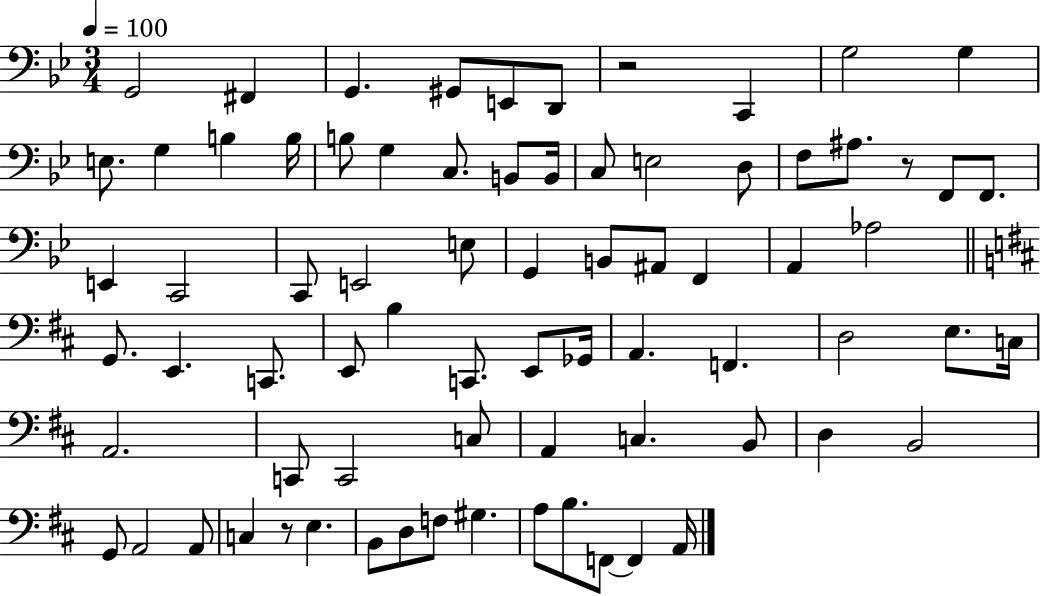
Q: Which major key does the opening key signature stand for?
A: Bb major